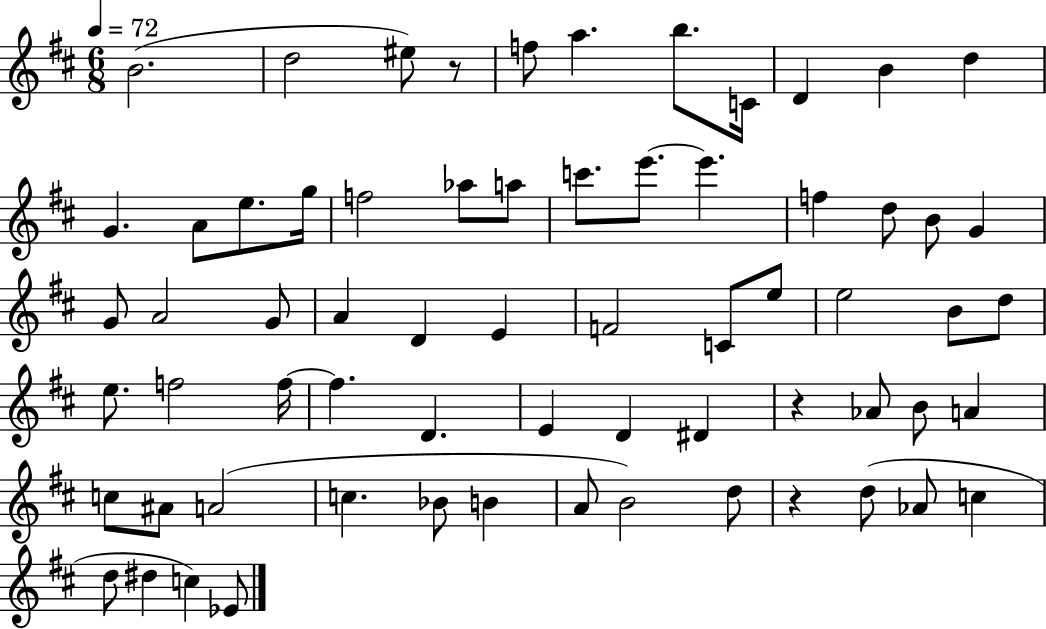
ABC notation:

X:1
T:
M:6/8
L:1/8
Q:1/4=72
K:D
(B6 | d4 ^e) z | =f a3 b3/2 =C/2 | D2 B2 d2 |
G3 A e3/2 g/2 | =f4 _a =a | =c'3/2 e'3/2- e'3 | =f2 d B G2 |
G A4 G | A2 D2 E2 | =F4 =C e | e4 B d |
e3/2 =f4 =f/2- | =f3 D3 | E2 D2 ^D2 | z2 _A B =A2 |
=c ^A (=A4 | =c3 _B =B2 | A B4) d | z2 (d _A =c2 |
d ^d2 =c2) _E |]